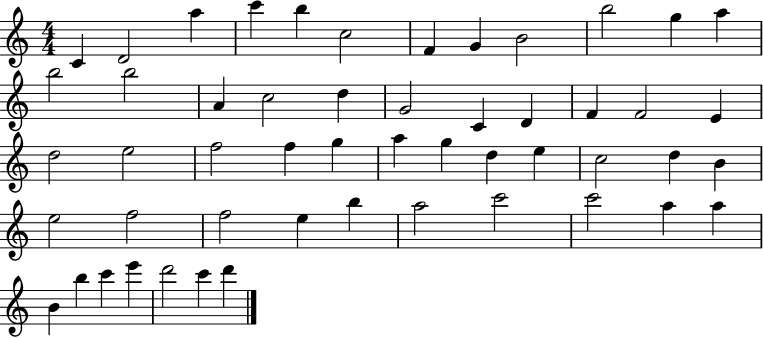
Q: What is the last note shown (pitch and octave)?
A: D6